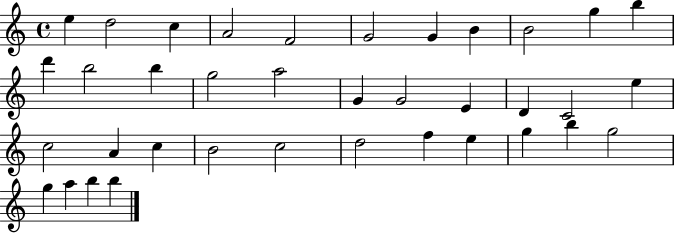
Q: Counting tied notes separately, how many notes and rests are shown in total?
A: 37